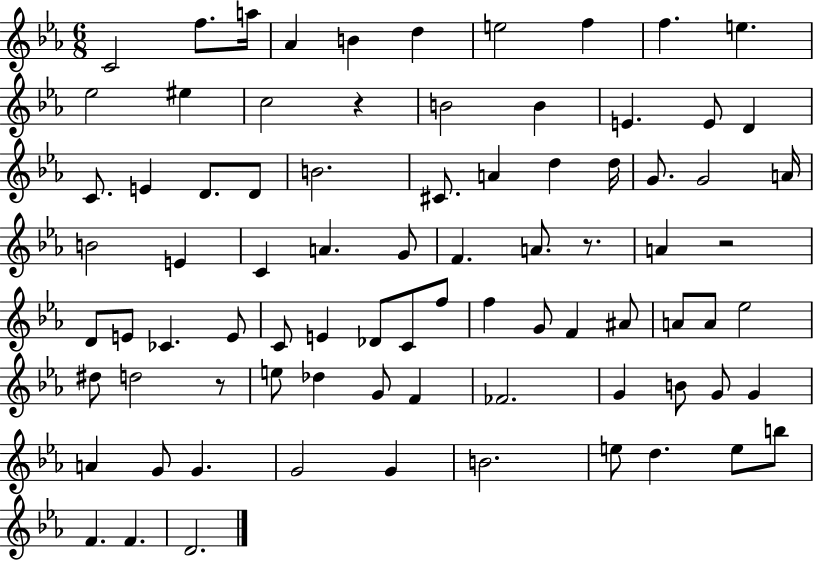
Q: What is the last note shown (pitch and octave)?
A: D4